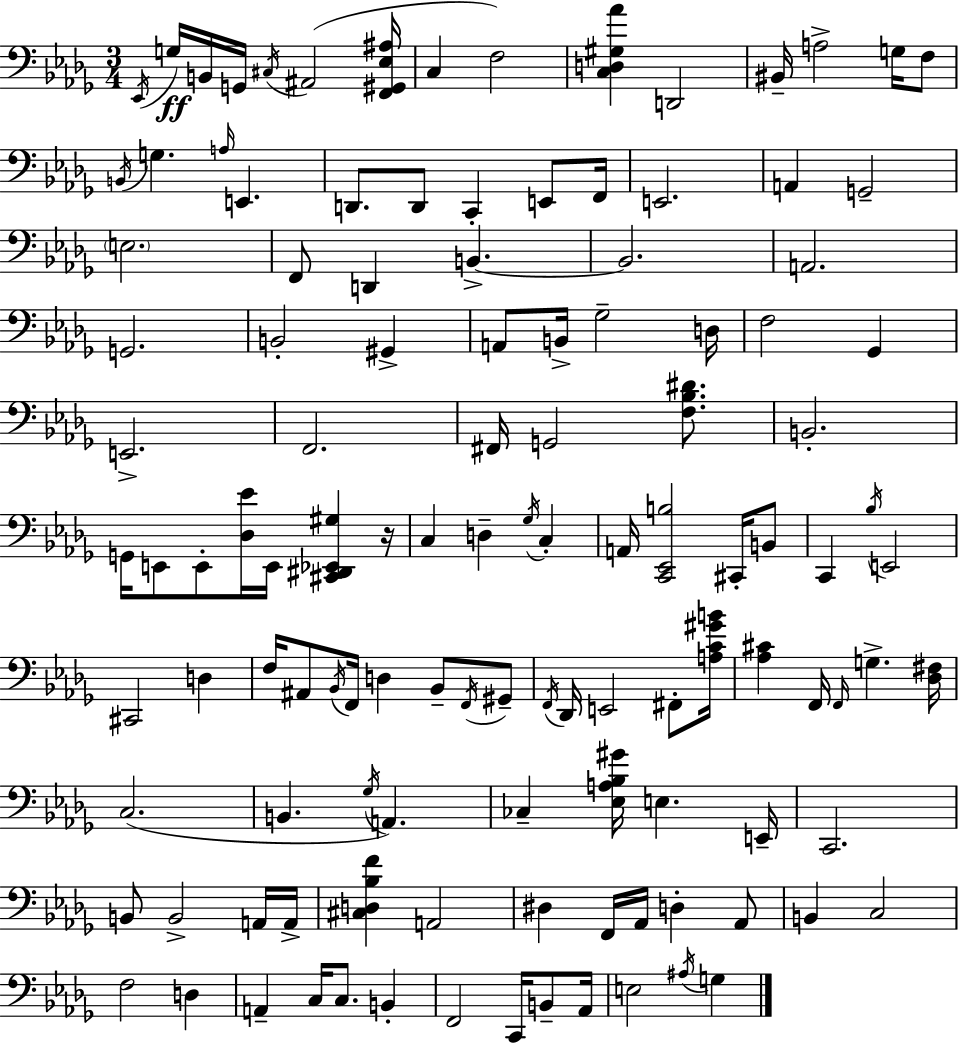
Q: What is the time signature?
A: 3/4